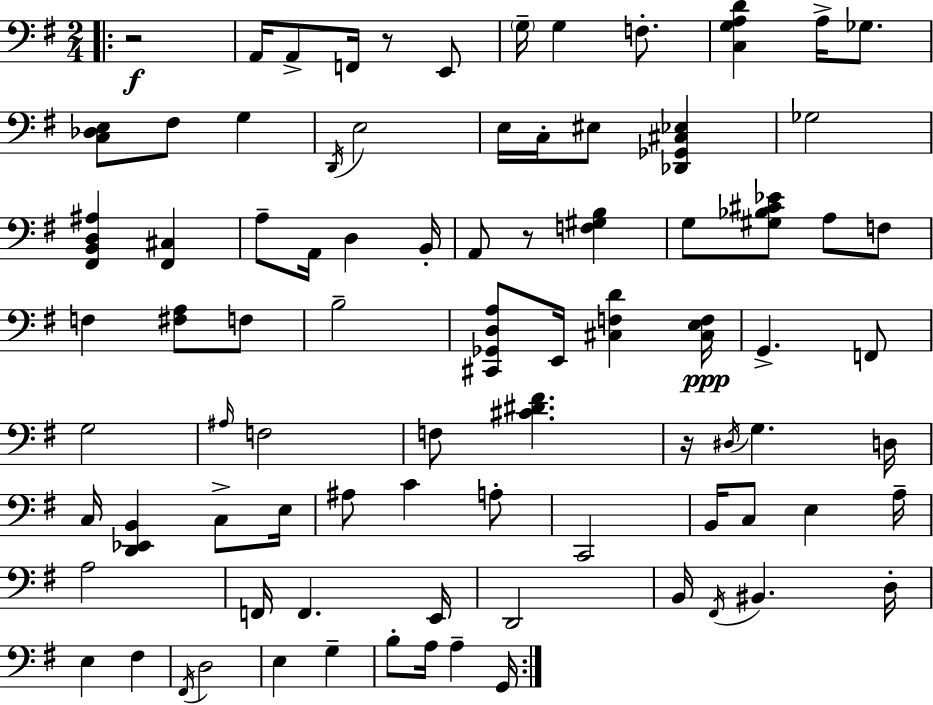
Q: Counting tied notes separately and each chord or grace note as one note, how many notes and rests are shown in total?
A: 85